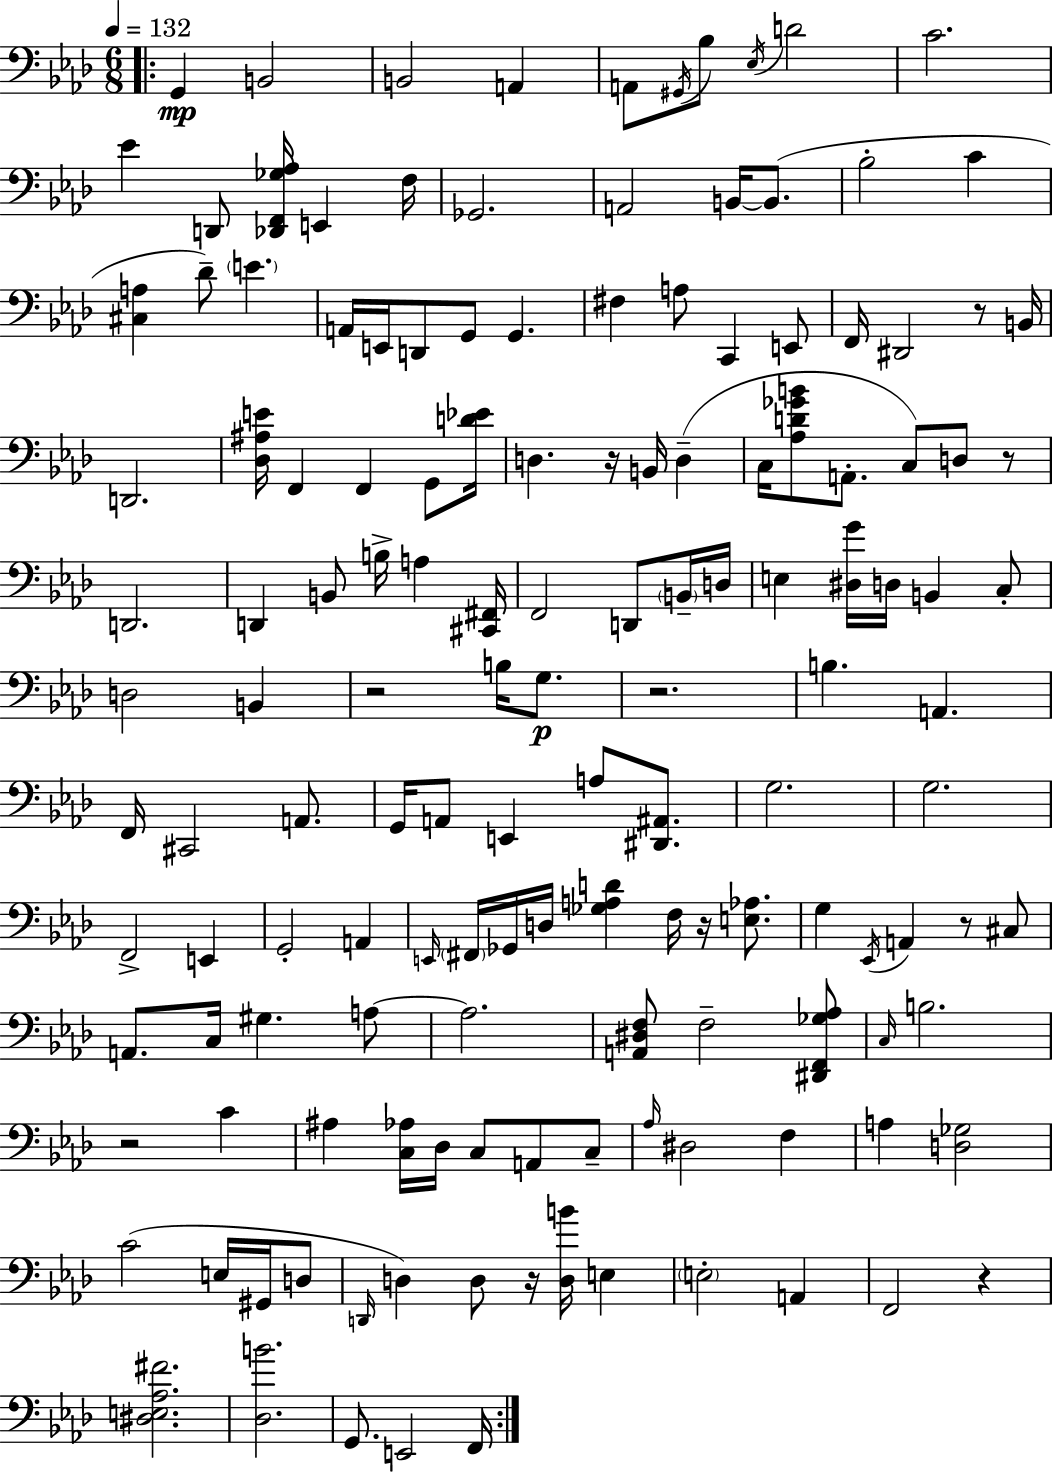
G2/q B2/h B2/h A2/q A2/e {G#2/s} Bb3/e {Eb3/s} D4/h C4/h. Eb4/q D2/e [Db2,F2,Gb3,Ab3]/s E2/q F3/s Gb2/h. A2/h B2/s B2/e. Bb3/h C4/q [C#3,A3]/q Db4/e E4/q. A2/s E2/s D2/e G2/e G2/q. F#3/q A3/e C2/q E2/e F2/s D#2/h R/e B2/s D2/h. [Db3,A#3,E4]/s F2/q F2/q G2/e [D4,Eb4]/s D3/q. R/s B2/s D3/q C3/s [Ab3,D4,Gb4,B4]/e A2/e. C3/e D3/e R/e D2/h. D2/q B2/e B3/s A3/q [C#2,F#2]/s F2/h D2/e B2/s D3/s E3/q [D#3,G4]/s D3/s B2/q C3/e D3/h B2/q R/h B3/s G3/e. R/h. B3/q. A2/q. F2/s C#2/h A2/e. G2/s A2/e E2/q A3/e [D#2,A#2]/e. G3/h. G3/h. F2/h E2/q G2/h A2/q {E2/s} F#2/s Gb2/s D3/s [Gb3,A3,D4]/q F3/s R/s [E3,Ab3]/e. G3/q {Eb2/s} A2/q R/e C#3/e A2/e. C3/s G#3/q. A3/e A3/h. [A2,D#3,F3]/e F3/h [D#2,F2,Gb3,Ab3]/e {C3/s} B3/h. R/h C4/q A#3/q [C3,Ab3]/s Db3/s C3/e A2/e C3/e {Ab3/s} D#3/h F3/q A3/q [D3,Gb3]/h C4/h E3/s G#2/s D3/e {D2/s} D3/q D3/e R/s [D3,B4]/s E3/q E3/h A2/q F2/h R/q [D#3,E3,Ab3,F#4]/h. [Db3,B4]/h. G2/e. E2/h F2/s